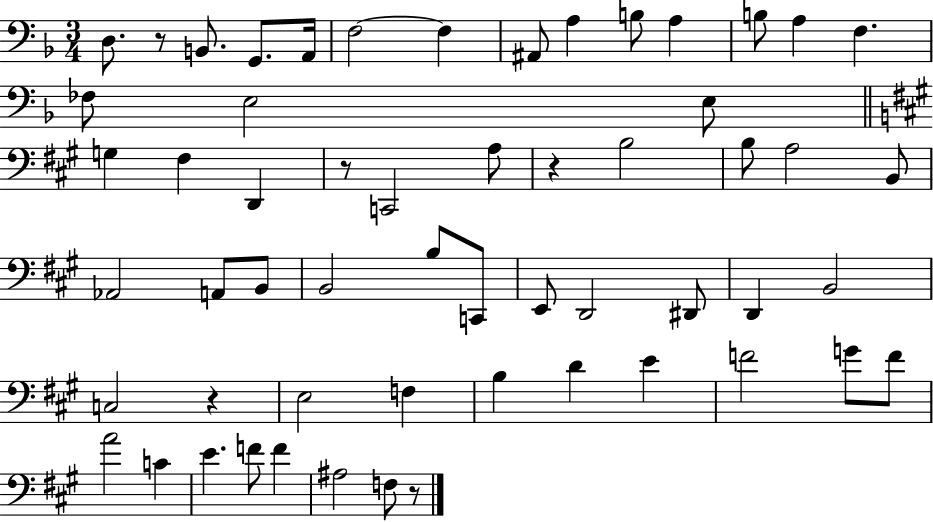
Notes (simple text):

D3/e. R/e B2/e. G2/e. A2/s F3/h F3/q A#2/e A3/q B3/e A3/q B3/e A3/q F3/q. Fb3/e E3/h E3/e G3/q F#3/q D2/q R/e C2/h A3/e R/q B3/h B3/e A3/h B2/e Ab2/h A2/e B2/e B2/h B3/e C2/e E2/e D2/h D#2/e D2/q B2/h C3/h R/q E3/h F3/q B3/q D4/q E4/q F4/h G4/e F4/e A4/h C4/q E4/q. F4/e F4/q A#3/h F3/e R/e